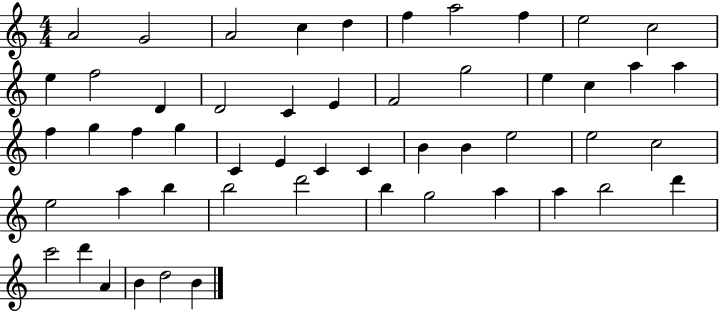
X:1
T:
M:4/4
L:1/8
K:C
A4 G4 | A4 c2 d2 | f2 a4 f2 | e4 c4 |
e2 f4 D2 | D4 C2 E2 | F4 g4 | e2 c2 a2 a2 |
f2 g2 f2 g2 | C2 E2 C2 C2 | B2 B2 e4 | e4 c4 |
e4 a2 b2 | b4 d'4 | b2 g4 a2 | a2 b4 d'2 |
c'4 d'2 A2 | B2 d4 B2 |]